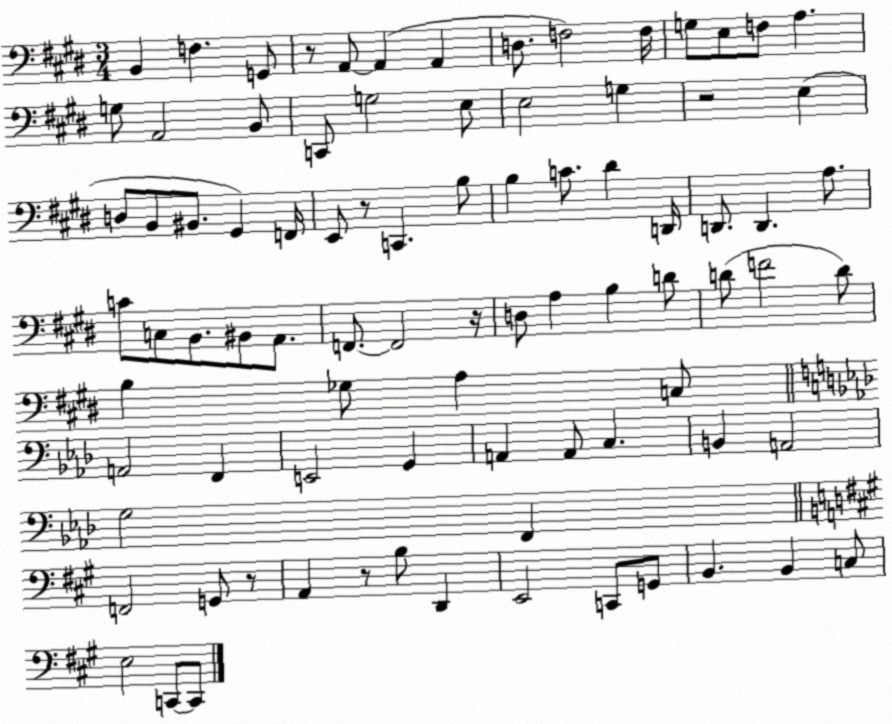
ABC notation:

X:1
T:
M:3/4
L:1/8
K:E clef=bass
B,,2 =F,3 =G,, | z A,,- (A,,2 A,,2 | =D,3/2 =F,4) =F,/2 | =G, E, =F, A,3 |
=G, A,,4 B,, | =C,, =G,4 E, | E,4 =G,2 | z4 (E,2 |
=D, B,, ^B,,3/2 G,,2) =F,,/2 | E,, z =C,,3 B, | B,2 =C3/2 D2 =D,,/2 | =D,,3/2 =D,,3 A,3/2 |
=C =C, B,,3/2 ^B,, A,,3/2 | =F,,3/2- =F,,4 z/2 | =D, A,2 B,2 =D | (=D =F4 =D) |
B,2 _G, A,2 =C, ||
K:Ab clef=bass
=A,,4 F,,2 | =E,,4 G,,2 | =A,,2 =A,, C,3 | =B,,2 =A,,4 |
G,4 F,,2 ||
K:A clef=bass
=F,,4 =G,, z | A,,2 z B, D,,2 | E,,4 =C,, =G,, | B,,3 B,,2 =C, |
E,4 =C,,- =C,, |]